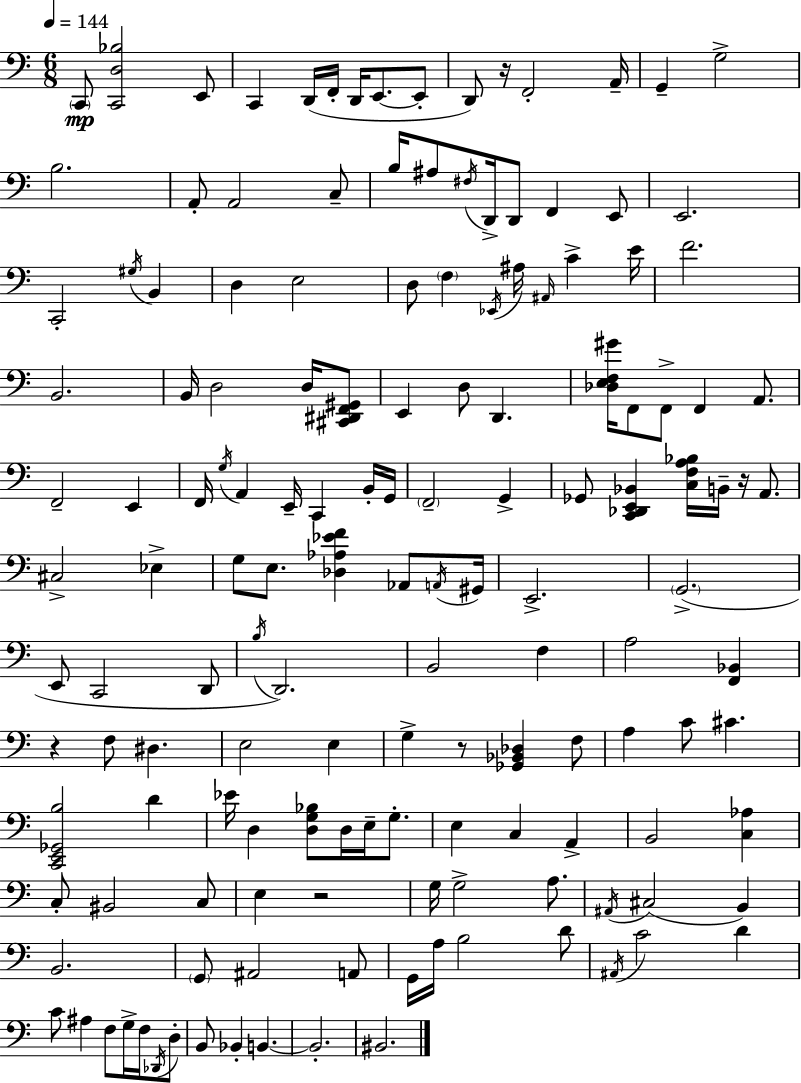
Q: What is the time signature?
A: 6/8